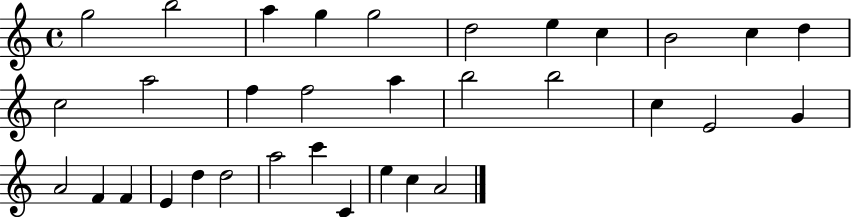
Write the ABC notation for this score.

X:1
T:
M:C
L:1/8
K:C
g4 b4 | a2 g2 g4 | d4 e2 c2 | B4 c2 d2 |
c4 a4 | f2 f4 a2 | b4 b4 | c2 E4 G2 |
A4 F2 F2 | E2 d2 d4 | a4 c'2 C2 | e2 c2 A4 |]